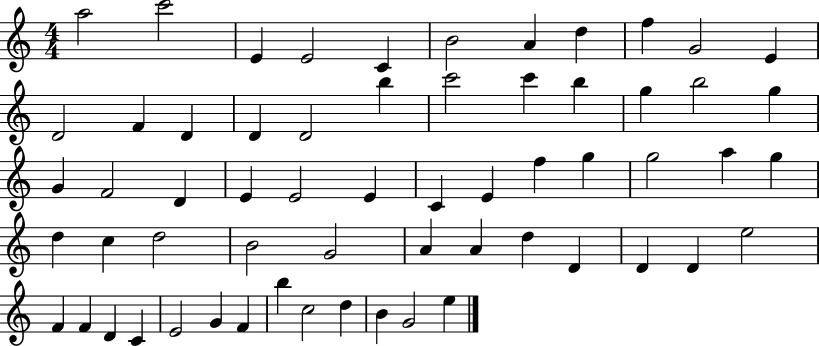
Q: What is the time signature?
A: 4/4